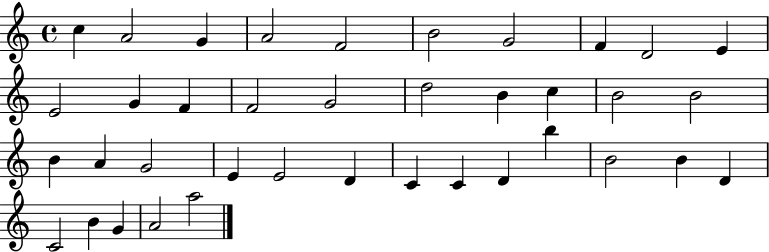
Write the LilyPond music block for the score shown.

{
  \clef treble
  \time 4/4
  \defaultTimeSignature
  \key c \major
  c''4 a'2 g'4 | a'2 f'2 | b'2 g'2 | f'4 d'2 e'4 | \break e'2 g'4 f'4 | f'2 g'2 | d''2 b'4 c''4 | b'2 b'2 | \break b'4 a'4 g'2 | e'4 e'2 d'4 | c'4 c'4 d'4 b''4 | b'2 b'4 d'4 | \break c'2 b'4 g'4 | a'2 a''2 | \bar "|."
}